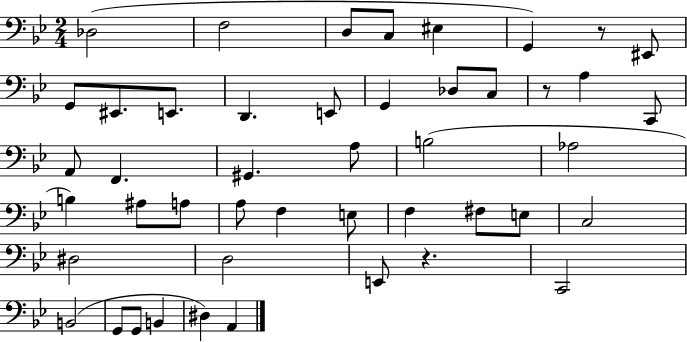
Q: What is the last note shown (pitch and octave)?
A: A2